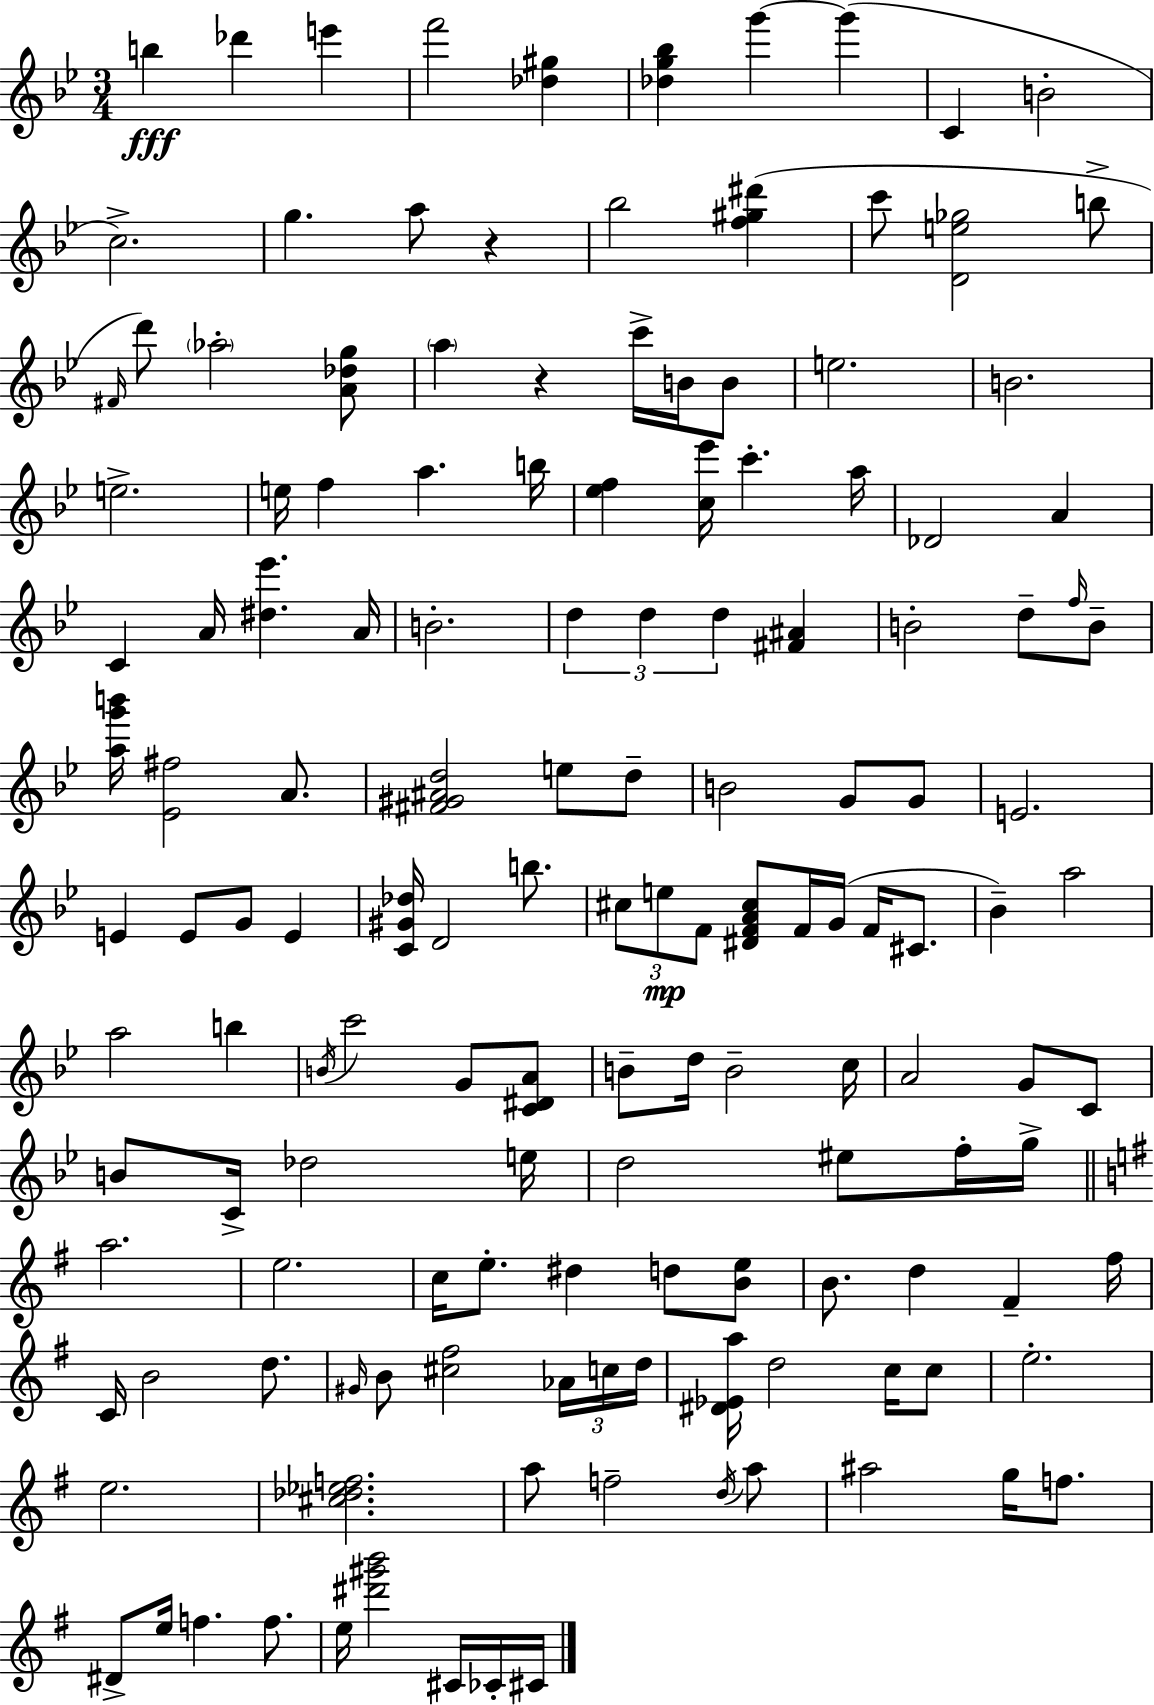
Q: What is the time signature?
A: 3/4